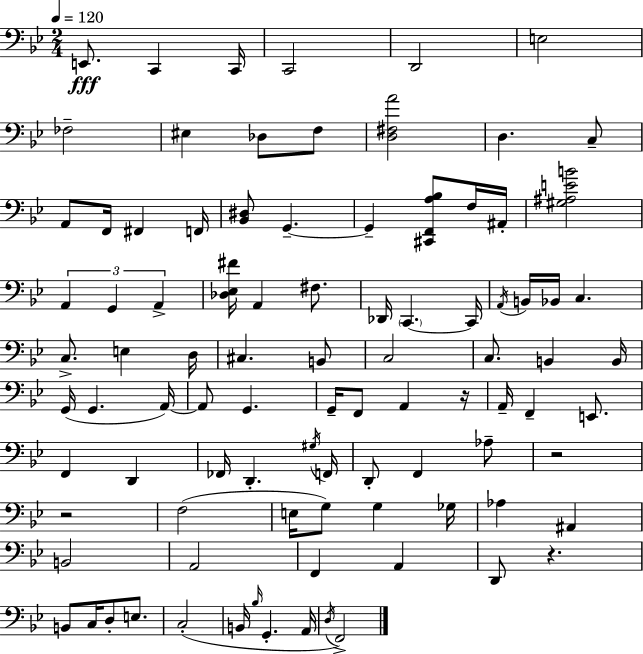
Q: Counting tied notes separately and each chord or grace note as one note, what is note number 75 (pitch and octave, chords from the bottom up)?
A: A2